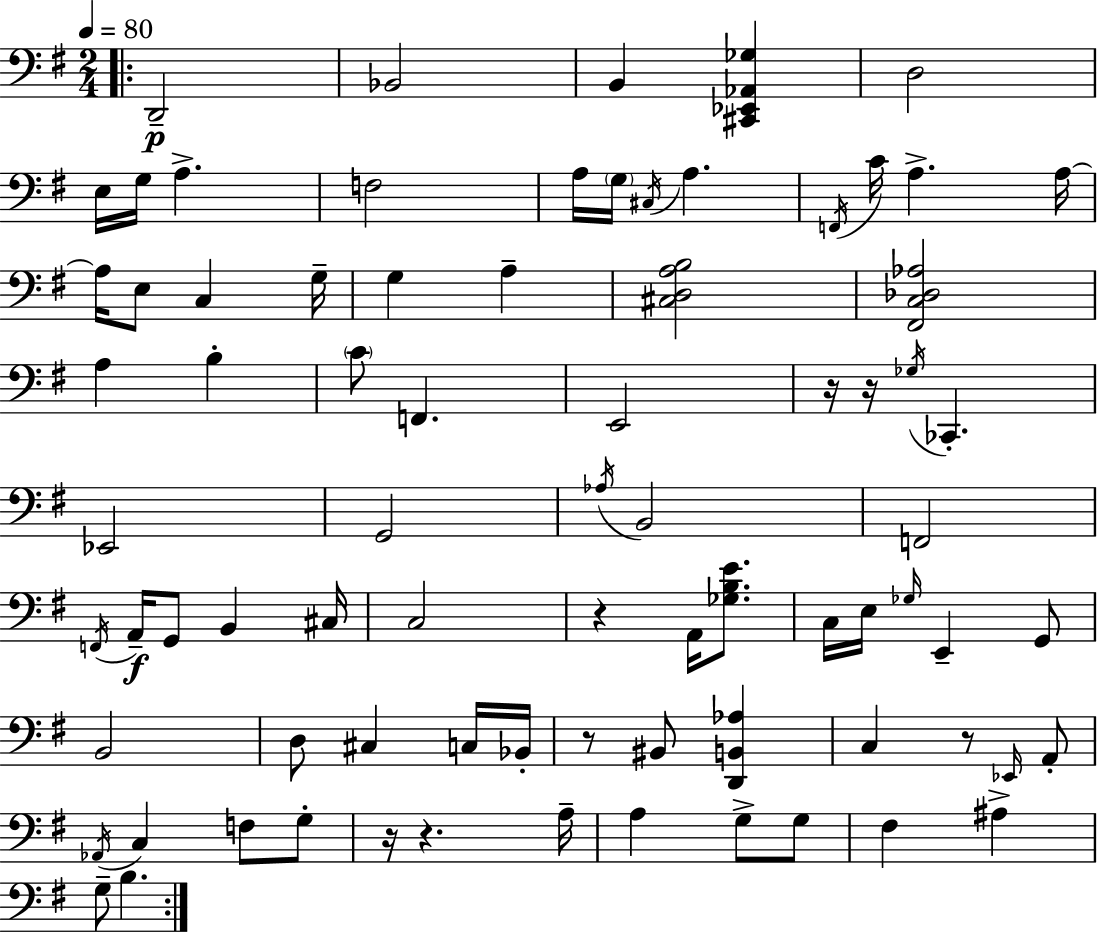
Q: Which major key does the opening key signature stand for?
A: G major